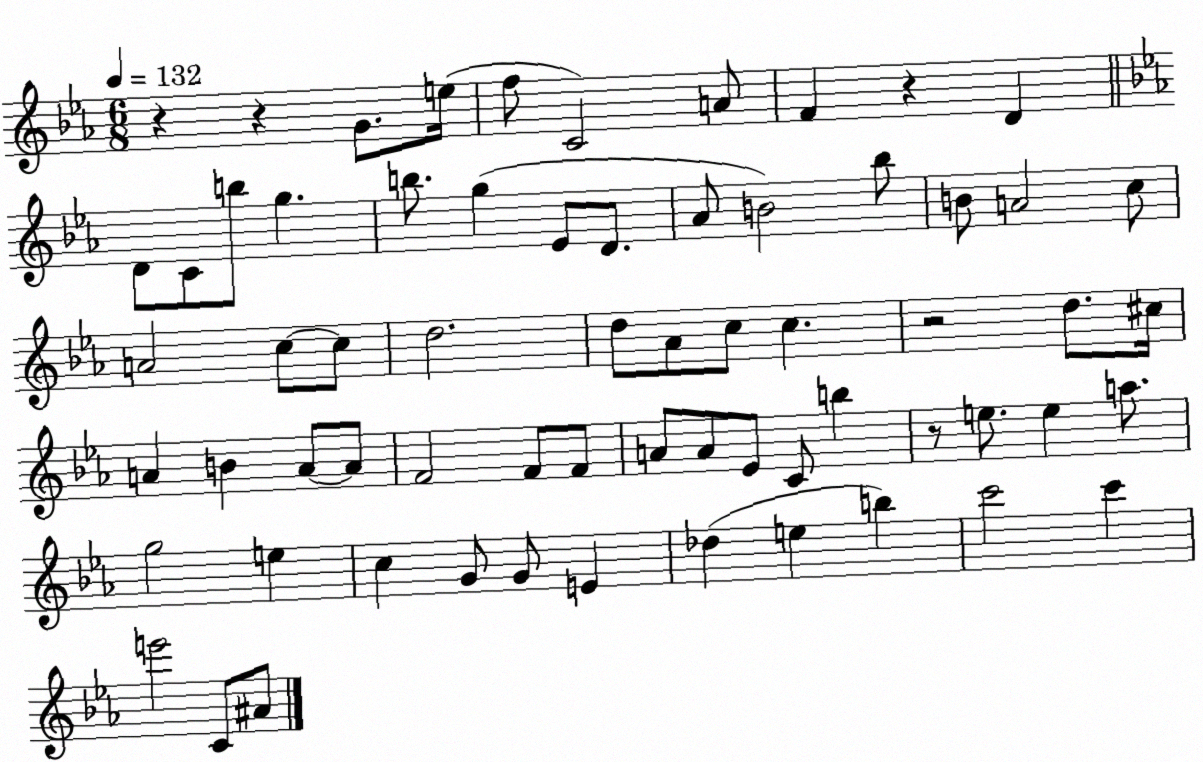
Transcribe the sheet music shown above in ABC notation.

X:1
T:
M:6/8
L:1/8
Q:1/4=132
K:Eb
z2 z2 G3/2 (=e/2 | f C4) =A | F2 z2 D2 ||
K:Eb
D C =b g3 | =b3/2 (g2 E D3/2 | A =B4) _b | =B =A4 c |
=A4 c- c | d6 | d A c c3 | z4 d3/2 ^c/2 |
=A2 =B2 =A- =A | F4 F F | =A =A E C =b2 | z =e3/2 =e2 =a3/2 |
g4 =e2 | c2 G G =E2 | (_d2 =e2 =b2) | c'4 c'2 |
=e'4 C ^A |]